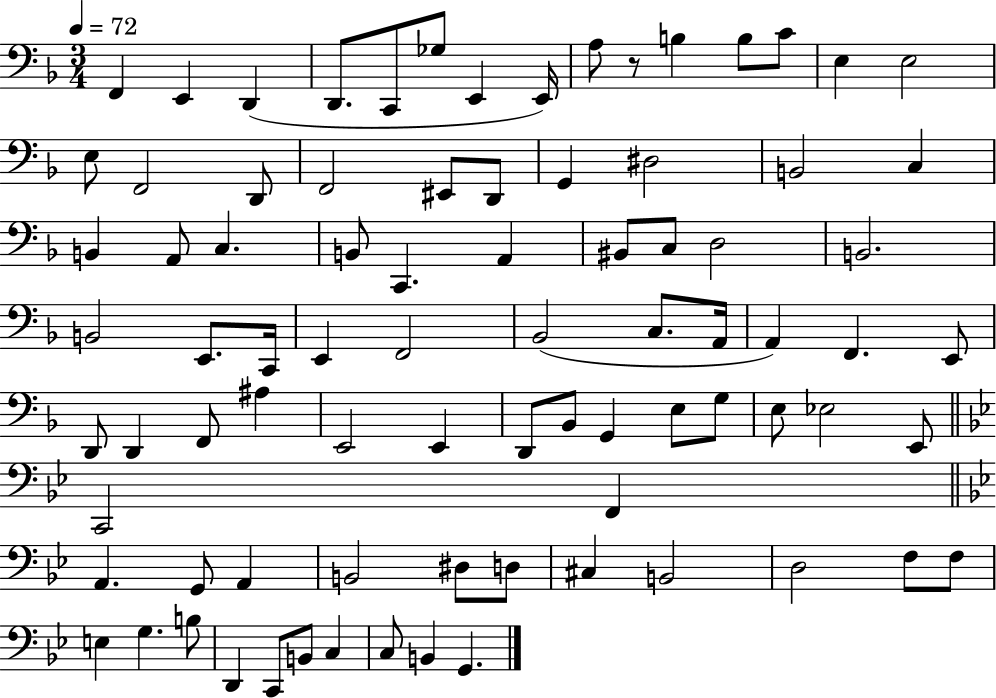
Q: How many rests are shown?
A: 1